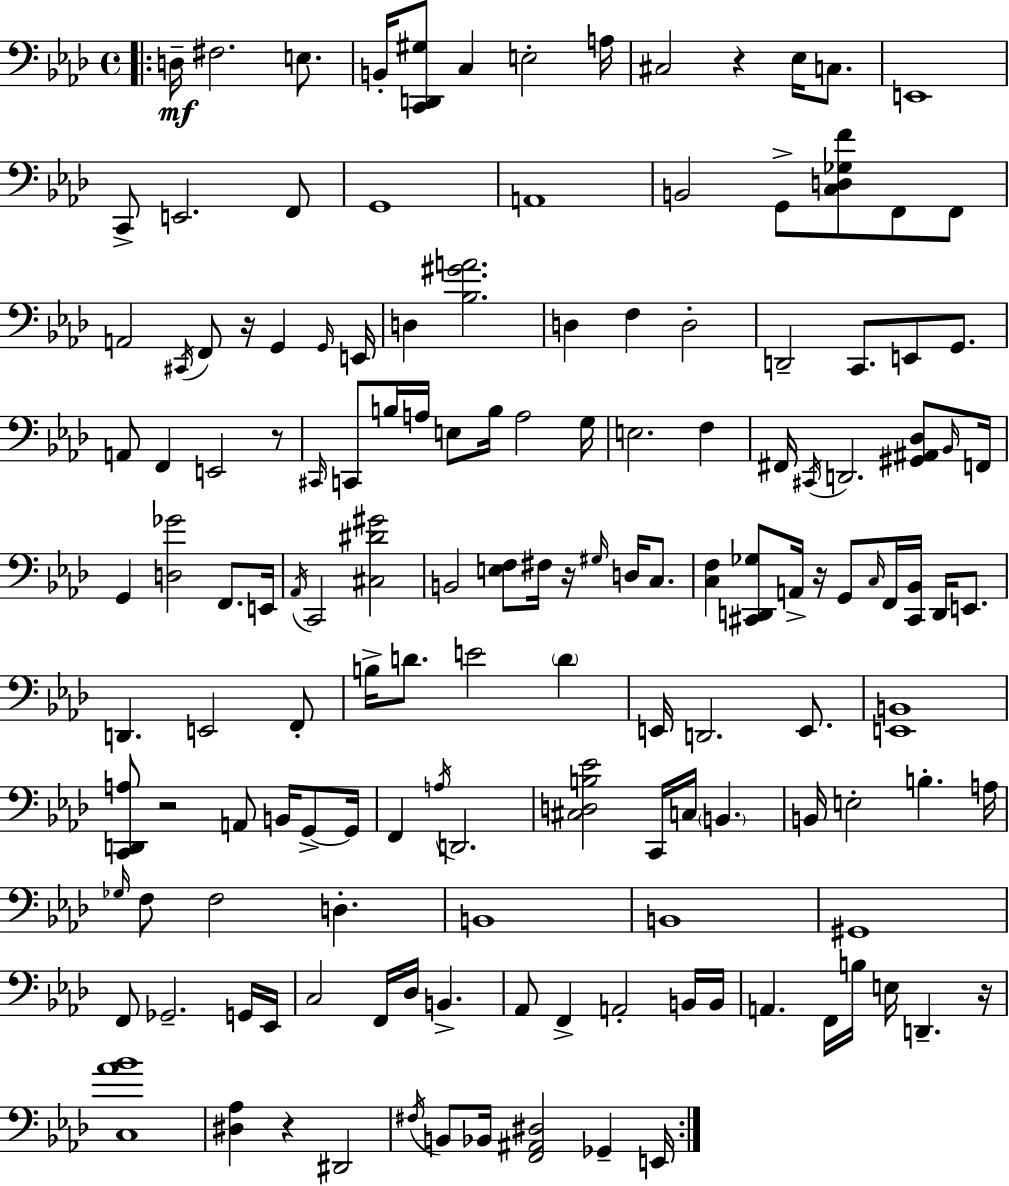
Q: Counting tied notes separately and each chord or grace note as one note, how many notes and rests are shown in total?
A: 147